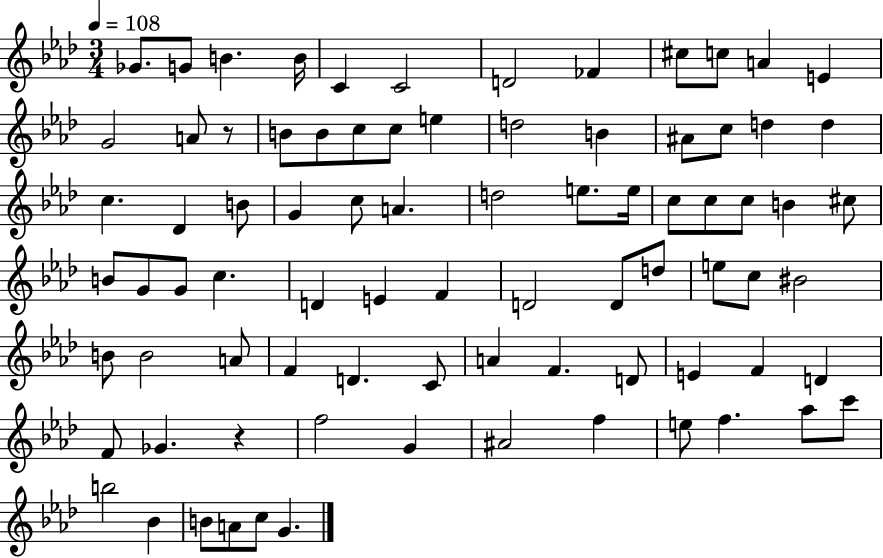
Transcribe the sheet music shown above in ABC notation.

X:1
T:
M:3/4
L:1/8
Q:1/4=108
K:Ab
_G3/2 =G =B3 =B/2 | C2 C4 | =D4 _F2 | ^c =c =A2 =E2 |
G4 =A z | =B =B c c =e2 | =d4 =B2 | ^A c =d2 =d2 |
c3 D2 =B | G2 c =A3 | =d4 =e3/2 =e/2 | c c c =B2 ^c |
=B G G c3 | =D2 =E2 F2 | =D4 =D =d | =e c ^B4 |
=B =B4 =A | F2 =D3 C | =A2 F3 =D | =E2 F2 =D2 |
F _G3 z2 | f4 G2 | ^A4 f2 | =e f3 a c' |
=b4 _B2 | =B =A c G3 |]